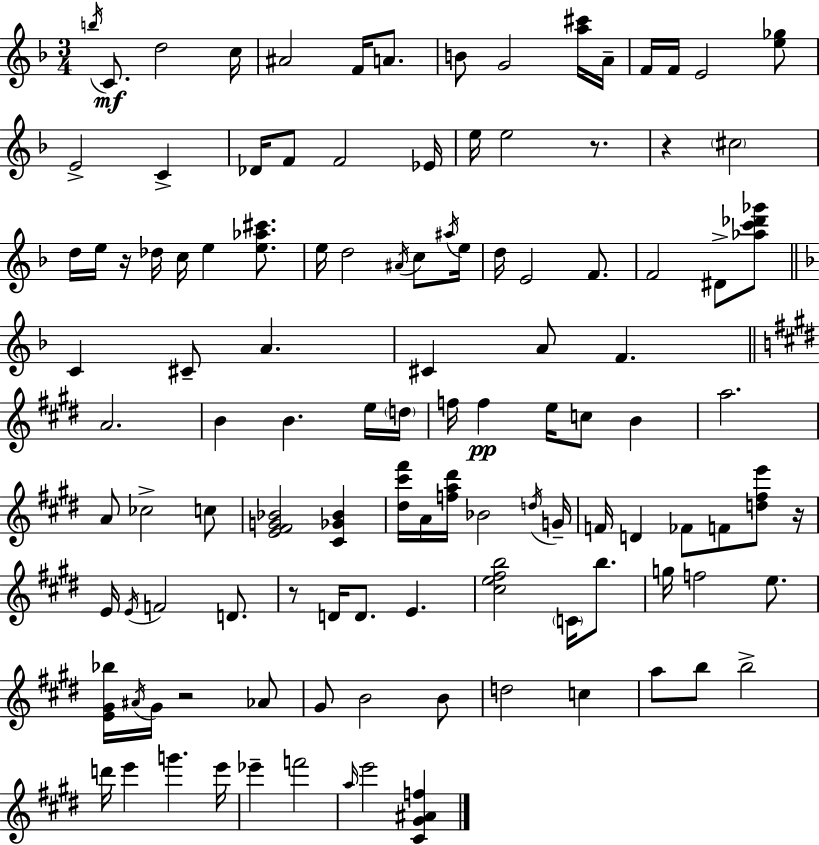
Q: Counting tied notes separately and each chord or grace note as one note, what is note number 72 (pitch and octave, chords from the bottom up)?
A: D4